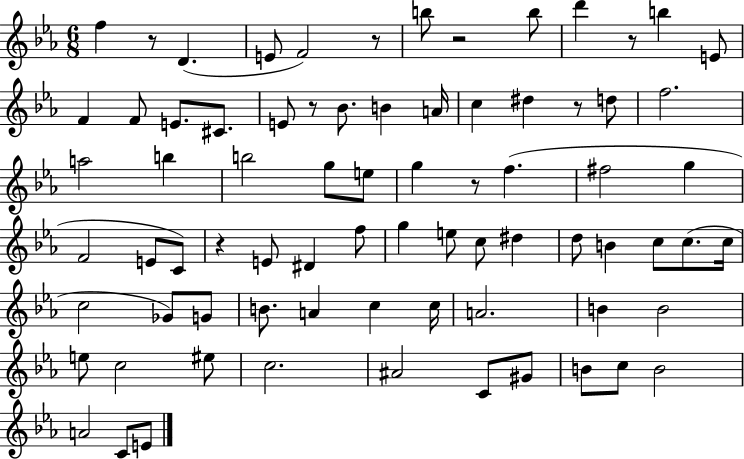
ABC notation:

X:1
T:
M:6/8
L:1/8
K:Eb
f2 z (D3 | =E F4) z | =b z4 =b | d'2 z =b2 =E |
F2 F =E3/2 ^C3/2 | =E z B3/2 =B2 =A/2 | c2 ^d2 z =d | f6 |
=a4 =b2 | =b4 g =e | g2 z (f3 | ^f4 g2 |
F4 =E C) | z2 =E ^D2 f | g2 =e c ^d2 | d =B2 c (c3/2 c/2 |
c4 _G) =G | =B3/2 =A2 c2 c/2 | =A6 | =B2 =B4 |
=e c4 ^e | c6 | ^A4 C ^G | =B c =B4 |
=A4 C =E |]